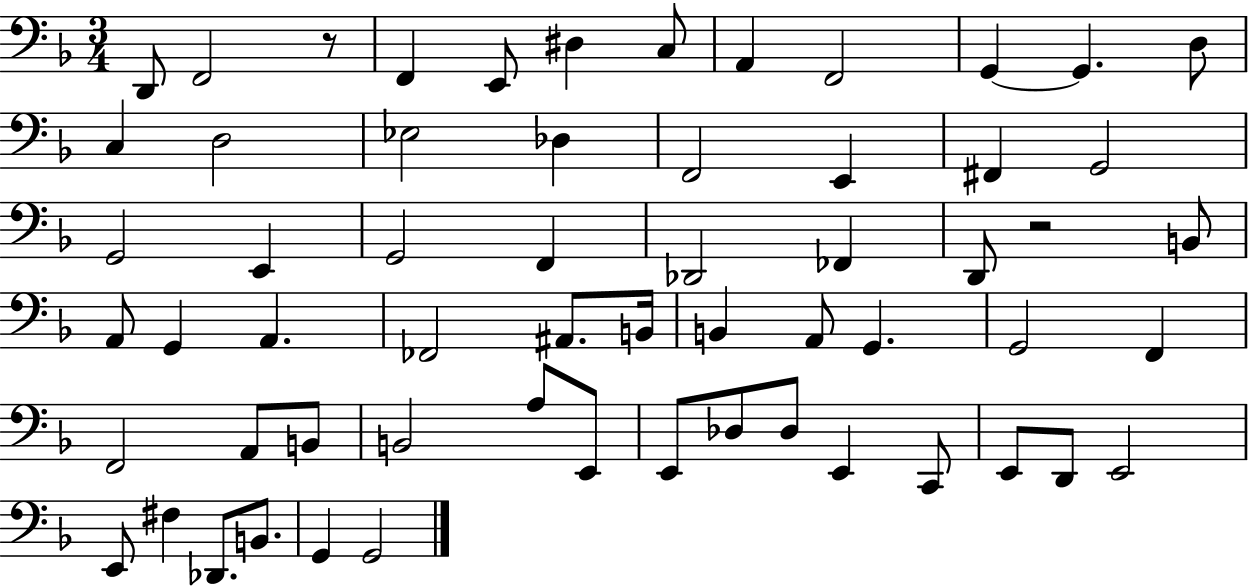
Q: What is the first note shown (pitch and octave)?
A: D2